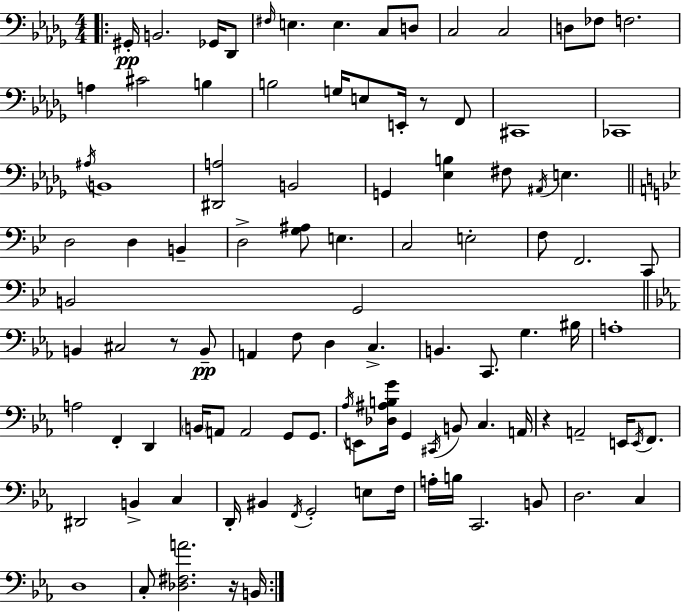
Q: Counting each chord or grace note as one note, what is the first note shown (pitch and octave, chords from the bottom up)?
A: G#2